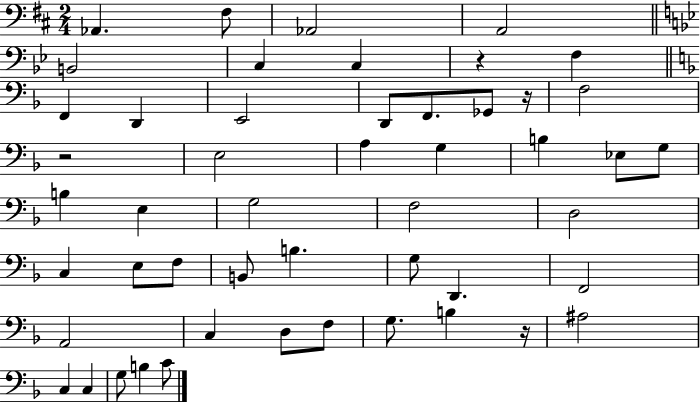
{
  \clef bass
  \numericTimeSignature
  \time 2/4
  \key d \major
  aes,4. fis8 | aes,2 | a,2 | \bar "||" \break \key g \minor b,2 | c4 c4 | r4 f4 | \bar "||" \break \key d \minor f,4 d,4 | e,2 | d,8 f,8. ges,8 r16 | f2 | \break r2 | e2 | a4 g4 | b4 ees8 g8 | \break b4 e4 | g2 | f2 | d2 | \break c4 e8 f8 | b,8 b4. | g8 d,4. | f,2 | \break a,2 | c4 d8 f8 | g8. b4 r16 | ais2 | \break c4 c4 | g8 b4 c'8 | \bar "|."
}